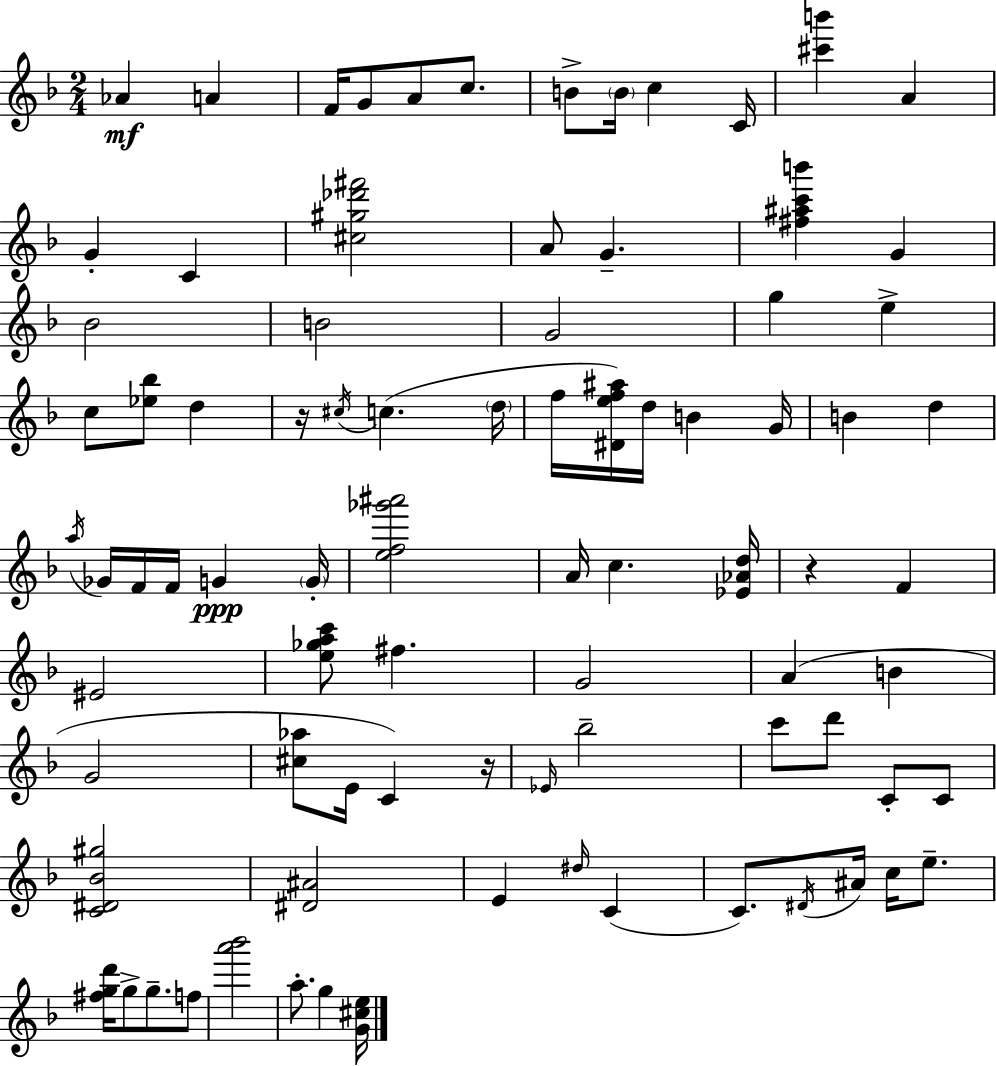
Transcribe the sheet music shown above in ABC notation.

X:1
T:
M:2/4
L:1/8
K:Dm
!mf!_A2 =A2 | F/2 G A c3/2 | !accent!=B =B/2 c2 C/2 | [^c'=b']2 A2 |
.G2 C2 | [^c^g_d'^f']4 | A !tenuto!G3 | [^f^ac'=b']2 G2 |
B4 | =B4 | G4 | g2 !accent!e2 |
c [_eb] d2 | z/2 {/^c/2} (=c3 d/2 | f/2 [^Def^a]/2) =d/2 =B2 G/2 | =B2 d2 |
{/a/2} _G/2 F/2 F/2 !ppp!=G2 .=G/2 | [ef_g'^a']4 | A/2 c3 [_E_Ad]/2 | z2 F2 |
^E4 | [e_gac'] ^f3 | G4 | (A2 =B2 |
G4 | [^c_a] E/2 =C2) z/2 | {_E/2} !tenuto!b4 | c' d' .C C |
[C^DB^g]4 | [^D^A]4 | E2 {^d/2} (C2 | C3/2) {/^D/2} ^A/2 c/2 !tenuto!e3/2 |
[^fgd']/2 !accent!g !tenuto!g3/2 =f | [a'b']4 | .a3/2 g2 [G^ce]/2 |]